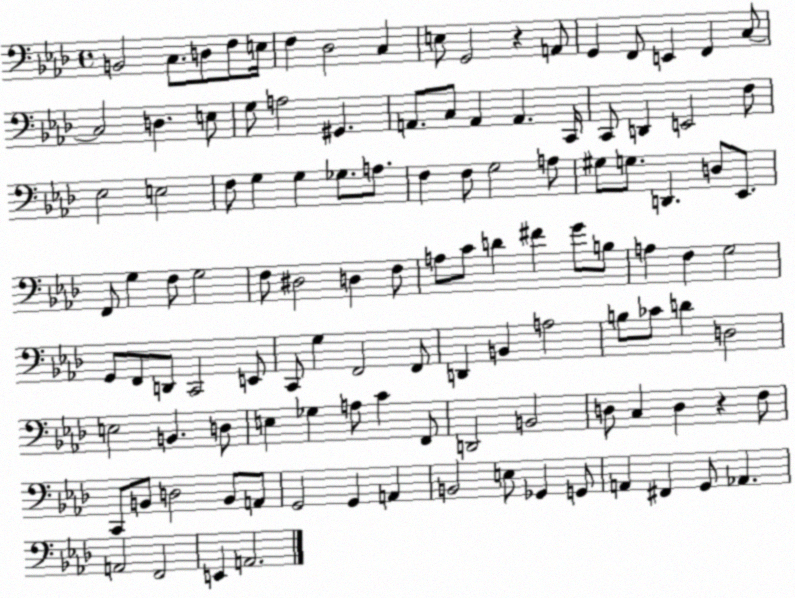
X:1
T:
M:C
L:1/8
K:Ab clef=bass
=B,,4 C,3/2 =D, F, =E,/2 | F,2 D,4 C,2 | =E, G,,4 z2 =A,, | G,,2 F,, =E,,2 F,,2 C,- |
C,4 =D,3 =E, | G, =A,4 ^G,,3 | =A,,3/2 C, =A,,2 =A,,3 C,,/2 | C,, =D,,2 =E,,4 F, |
E,4 =E,4 | F, G,2 G,2 _G,3/2 =A,3/2 | F,2 F, G,4 =A, | ^G, =G,3/2 =D,,3 =D, E,,3/2 |
F,, G,2 F, G,4 | F, ^D,4 =D,2 F, | =A, C =D2 ^F2 G =B, | =A,2 F,2 G,4 |
G,, F,, =D,, C,,4 =E,, | C,, G,2 F,,4 F,, | =D,,2 =B,,2 =A,4 | =B, _C =D2 =D,4 |
=E,4 =B,,3 =D, | =E,2 _G,2 =A, C2 F,, | =D,,4 =B,,4 | =D, C,2 =D,2 z2 F, |
C,, =B,, =D,4 =B,, =A,, | G,,4 G,,2 =A,,2 | =B,,4 =E, _G,,2 =G,, | =A,,2 ^F,,2 G,, _A,,3 |
=A,,4 F,,4 | =E,,2 =A,,6 |]